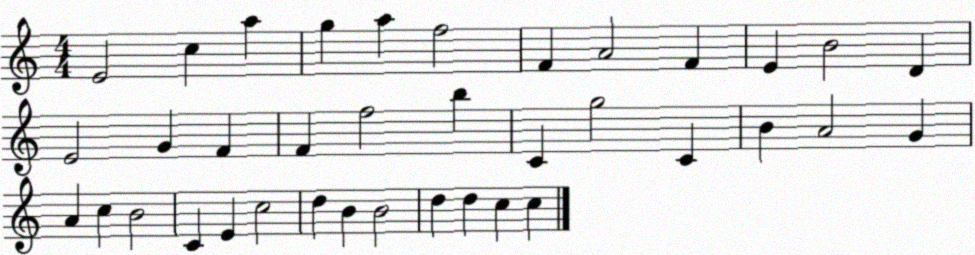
X:1
T:
M:4/4
L:1/8
K:C
E4 c2 a2 | g2 a2 f4 | F2 A4 F2 | E2 B4 D2 |
E4 G2 F2 | F2 f4 b2 | C2 g4 C2 | B2 A4 G2 |
A2 c2 B4 | C2 E2 c4 | d2 B2 B4 | d2 d2 c2 c2 |]